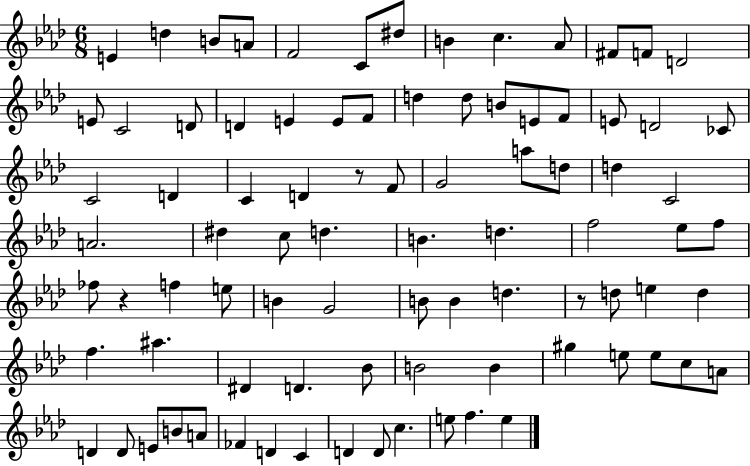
E4/q D5/q B4/e A4/e F4/h C4/e D#5/e B4/q C5/q. Ab4/e F#4/e F4/e D4/h E4/e C4/h D4/e D4/q E4/q E4/e F4/e D5/q D5/e B4/e E4/e F4/e E4/e D4/h Cb4/e C4/h D4/q C4/q D4/q R/e F4/e G4/h A5/e D5/e D5/q C4/h A4/h. D#5/q C5/e D5/q. B4/q. D5/q. F5/h Eb5/e F5/e Fb5/e R/q F5/q E5/e B4/q G4/h B4/e B4/q D5/q. R/e D5/e E5/q D5/q F5/q. A#5/q. D#4/q D4/q. Bb4/e B4/h B4/q G#5/q E5/e E5/e C5/e A4/e D4/q D4/e E4/e B4/e A4/e Fb4/q D4/q C4/q D4/q D4/e C5/q. E5/e F5/q. E5/q